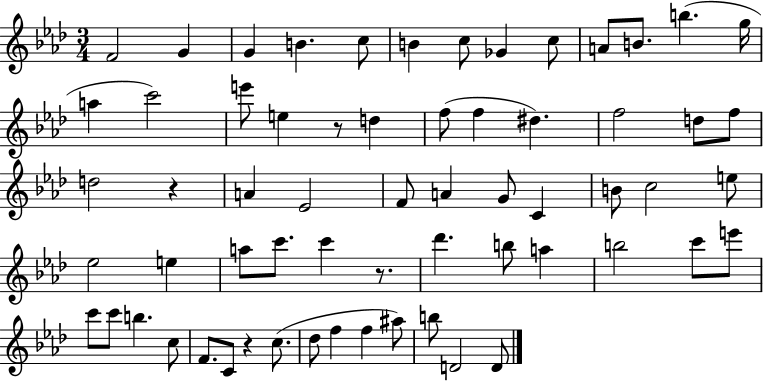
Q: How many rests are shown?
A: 4